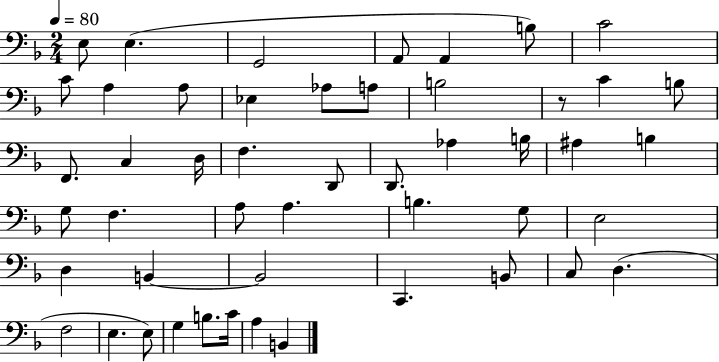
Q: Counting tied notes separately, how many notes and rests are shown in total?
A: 49